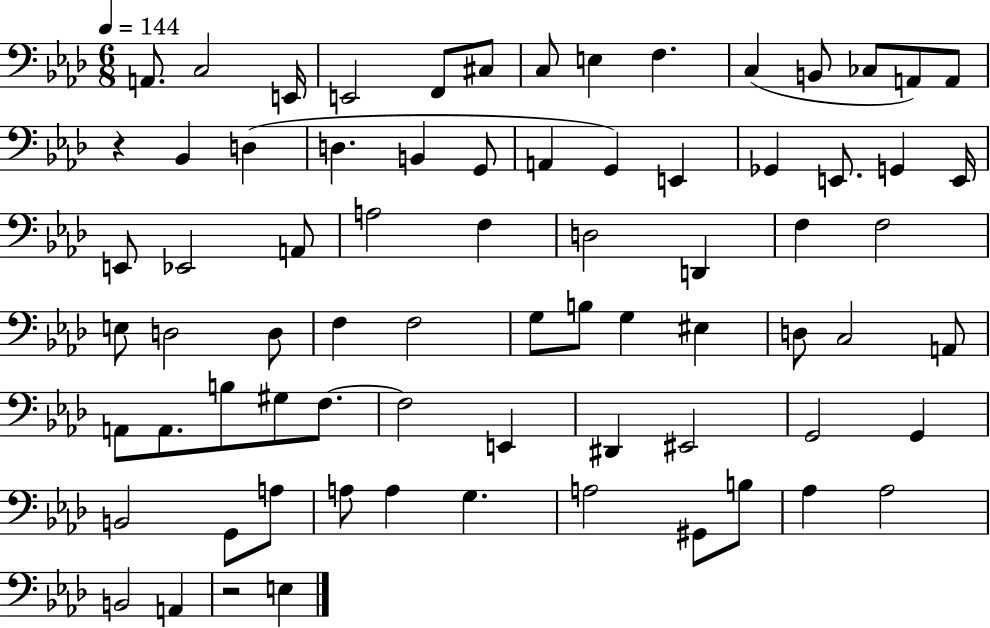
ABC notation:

X:1
T:
M:6/8
L:1/8
Q:1/4=144
K:Ab clef=bass
=A,,3/2 C,4 =E,,/2 | =E,,4 F,, ^C, | C, =E,2 F,3 | (C,2 =B,, _C, =A,,) =A,, |
z2 B,,2 (=D,2 | =D,3 =B,,2 G,, | =A,,2 G,,2) =E,,2 | _G,,2 =E,,3/2 =G,,2 =E,,/2 |
=E,, _E,,4 =A,, | =A,4 F,2 | =D,4 =D,,2 | F,2 F,4 |
=E, =D,4 =D, | F,2 F,4 | G, =B, G,2 ^E,2 | =D, C,4 =A,, |
=A,, =A,,3/2 =B, ^G, F,3/2- | F,4 =E,,2 | ^D,,2 ^E,,4 | G,,4 G,,2 |
=B,,4 G,, =A, | =A, =A,2 G,3 | =A,4 ^G,, =B, | A,2 A,4 |
=B,,4 =A,,2 | z4 =E,2 |]